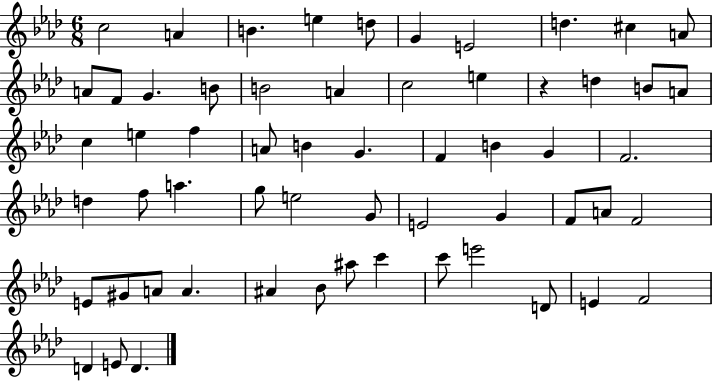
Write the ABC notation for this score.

X:1
T:
M:6/8
L:1/8
K:Ab
c4 =A2 | =B3 =e2 =d | G2 =E4 | =d3 ^c2 =A |
=A F G3 =B | =B4 =A2 | c4 =e2 | z2 =d2 =B =A |
c2 =e2 f2 | =A =B2 G3 | F2 =B2 G2 | F6 |
=d2 f =a3 | g =e4 G | =E4 G2 | F =A F4 |
=E ^G =A =A3 | ^A2 B ^a c'2 | c' =e'4 =D | =E2 F4 |
=D2 =E =D3 |]